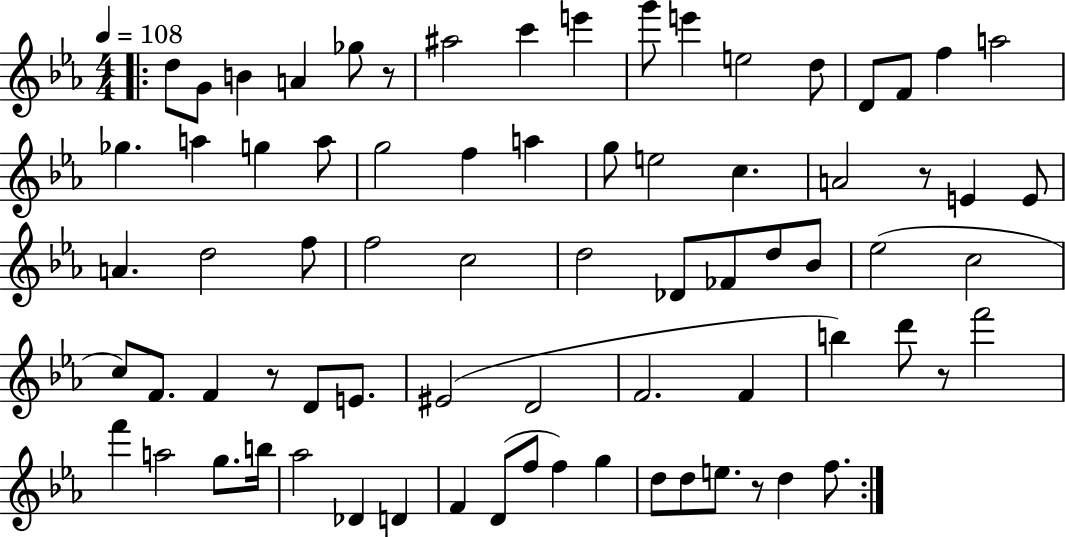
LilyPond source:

{
  \clef treble
  \numericTimeSignature
  \time 4/4
  \key ees \major
  \tempo 4 = 108
  \repeat volta 2 { \bar ".|:" d''8 g'8 b'4 a'4 ges''8 r8 | ais''2 c'''4 e'''4 | g'''8 e'''4 e''2 d''8 | d'8 f'8 f''4 a''2 | \break ges''4. a''4 g''4 a''8 | g''2 f''4 a''4 | g''8 e''2 c''4. | a'2 r8 e'4 e'8 | \break a'4. d''2 f''8 | f''2 c''2 | d''2 des'8 fes'8 d''8 bes'8 | ees''2( c''2 | \break c''8) f'8. f'4 r8 d'8 e'8. | eis'2( d'2 | f'2. f'4 | b''4) d'''8 r8 f'''2 | \break f'''4 a''2 g''8. b''16 | aes''2 des'4 d'4 | f'4 d'8( f''8 f''4) g''4 | d''8 d''8 e''8. r8 d''4 f''8. | \break }
}